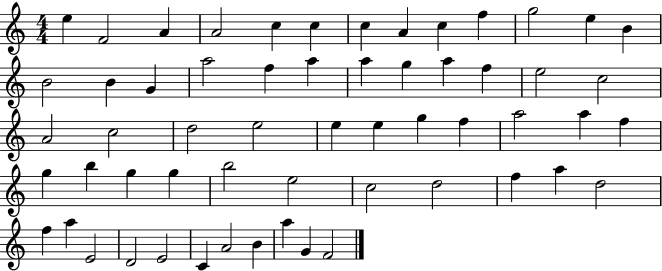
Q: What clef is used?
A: treble